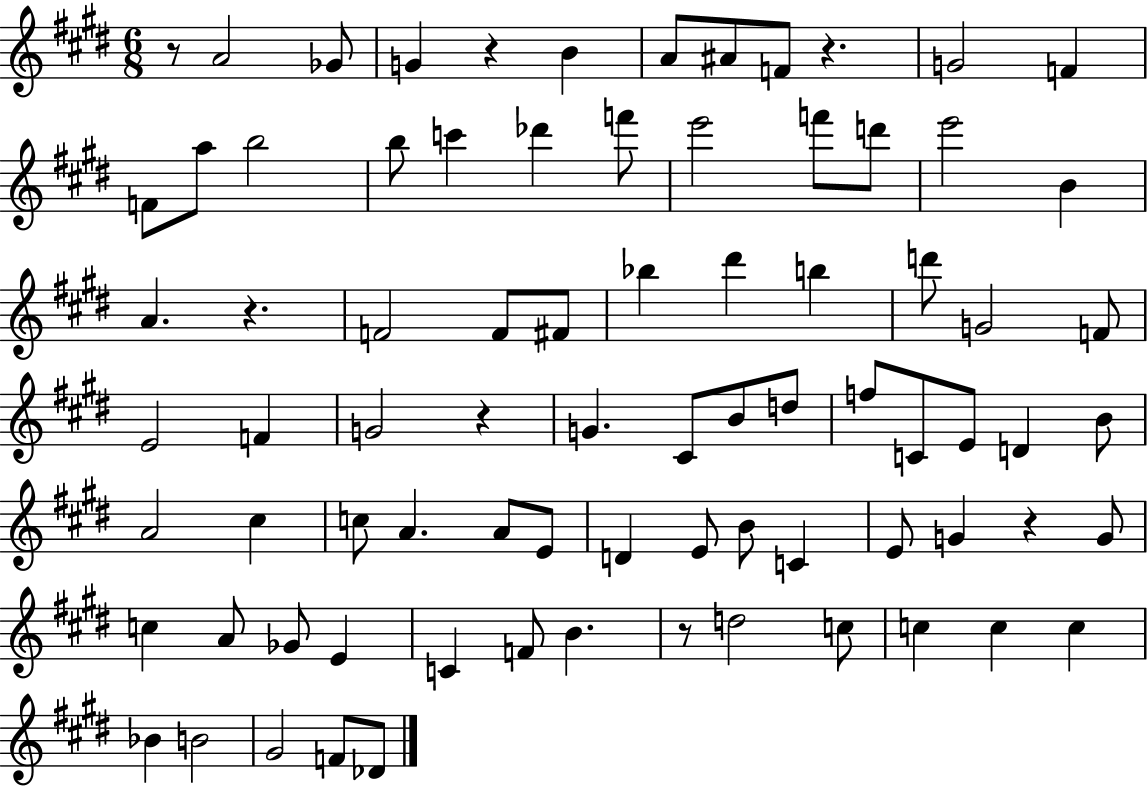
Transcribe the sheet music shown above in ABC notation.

X:1
T:
M:6/8
L:1/8
K:E
z A4 _G | =G2 z2 B2 | A ^A =F z3 | =G4 =F2 |
=F a b4 | b =c'2 _d'2 =f' | e'4 =f' =d' | e'4 B2 |
A3 z3 | =F4 =F ^F | _b2 d'2 =b2 | =d' =G4 =F |
E4 =F2 | =G4 z2 | =G3 C B =d | =f =C E =D2 B |
A4 c2 | =c A3 A E | =D2 E B =C2 | E =G2 z2 =G |
=c2 A _G E2 | =C2 =F B3 | z =d4 =c | =c2 =c2 =c2 |
_B2 =B4 | G4 =F _D |]